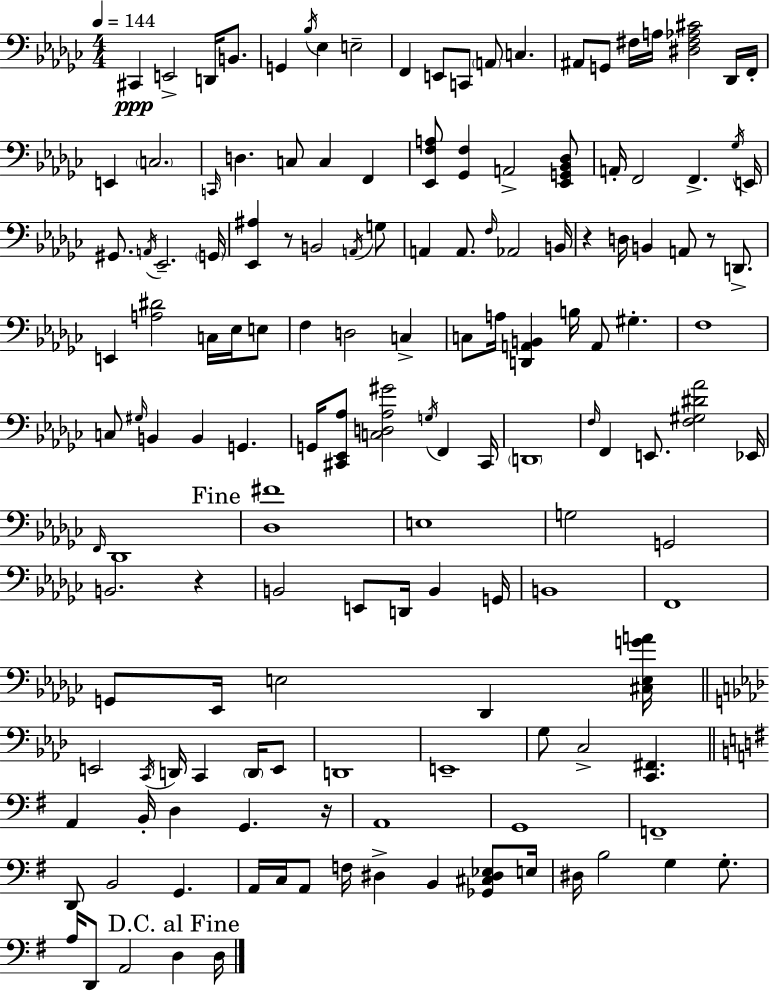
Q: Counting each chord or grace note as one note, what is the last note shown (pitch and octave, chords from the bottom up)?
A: D3